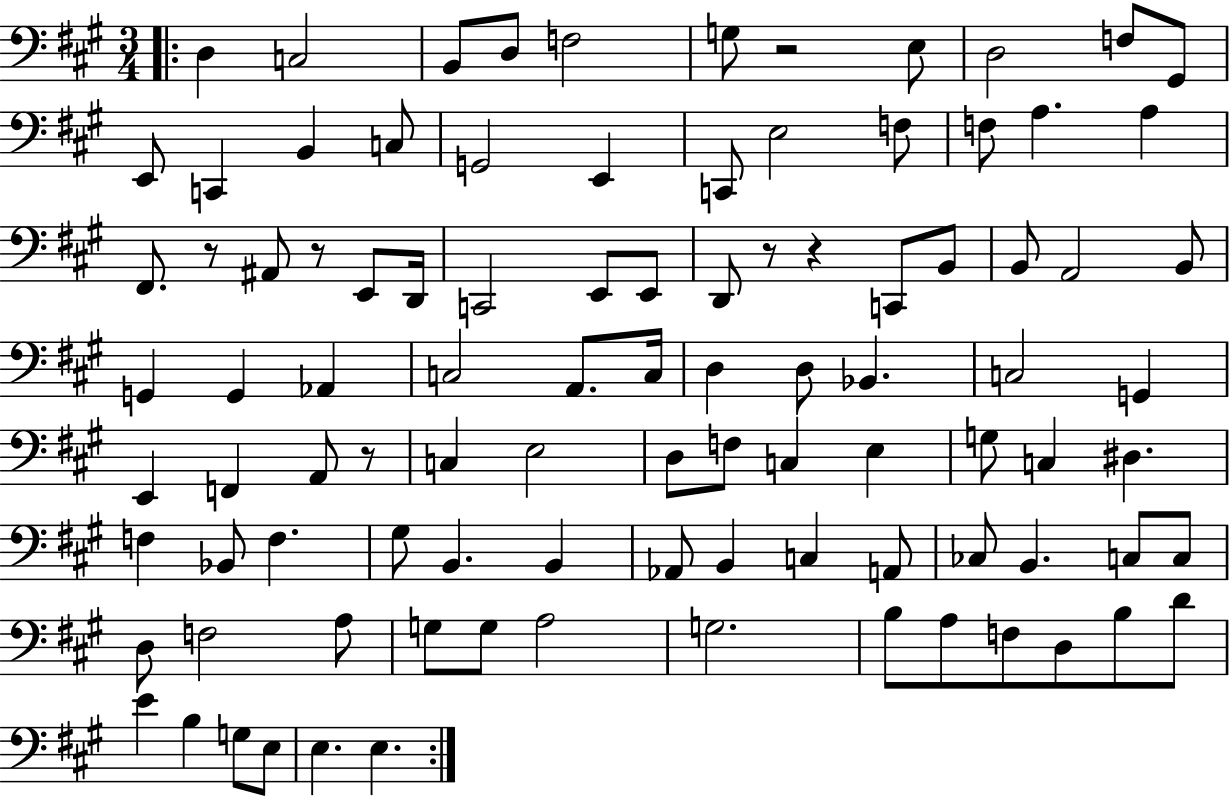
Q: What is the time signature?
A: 3/4